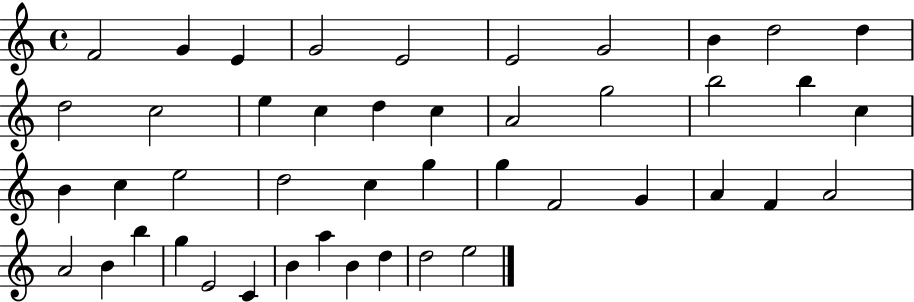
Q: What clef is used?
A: treble